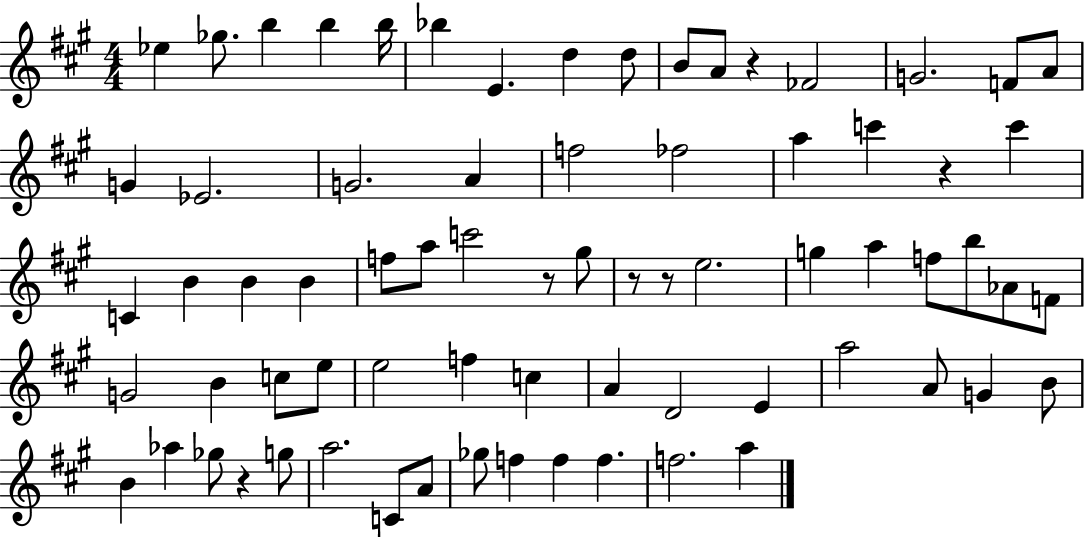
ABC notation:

X:1
T:
M:4/4
L:1/8
K:A
_e2 _g3/2 b2 b2 b/2 | _b2 E3 d2 d | B A z2 _F4 | =G6 =F A |
=G2 _E6 | =G6 A2 | =f4 _f4 | a2 =c'2 z2 =c'2 |
=C2 B2 B2 B2 | =f a =c'4 z g | z z e6 | =g2 a2 =f b _A =F |
=G4 B2 =c e | e4 =f2 =c2 | A2 D4 E2 | a4 A =G2 B |
B2 _a2 _g z2 =g | a6 =C A | _g =f2 =f2 =f3 | =f6 a2 |]